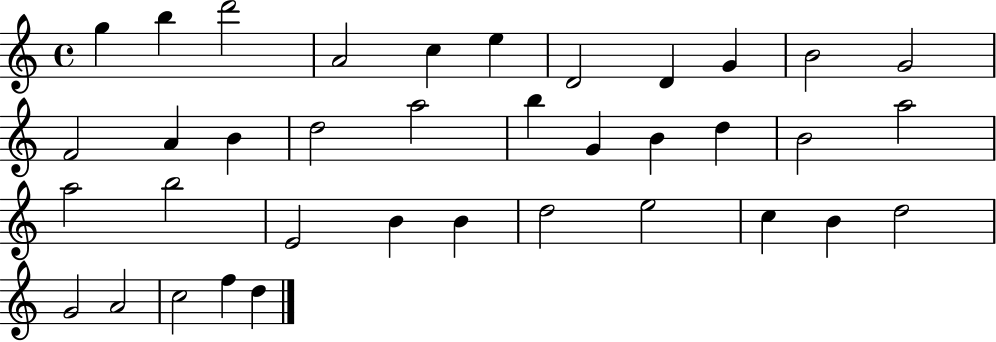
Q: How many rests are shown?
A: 0